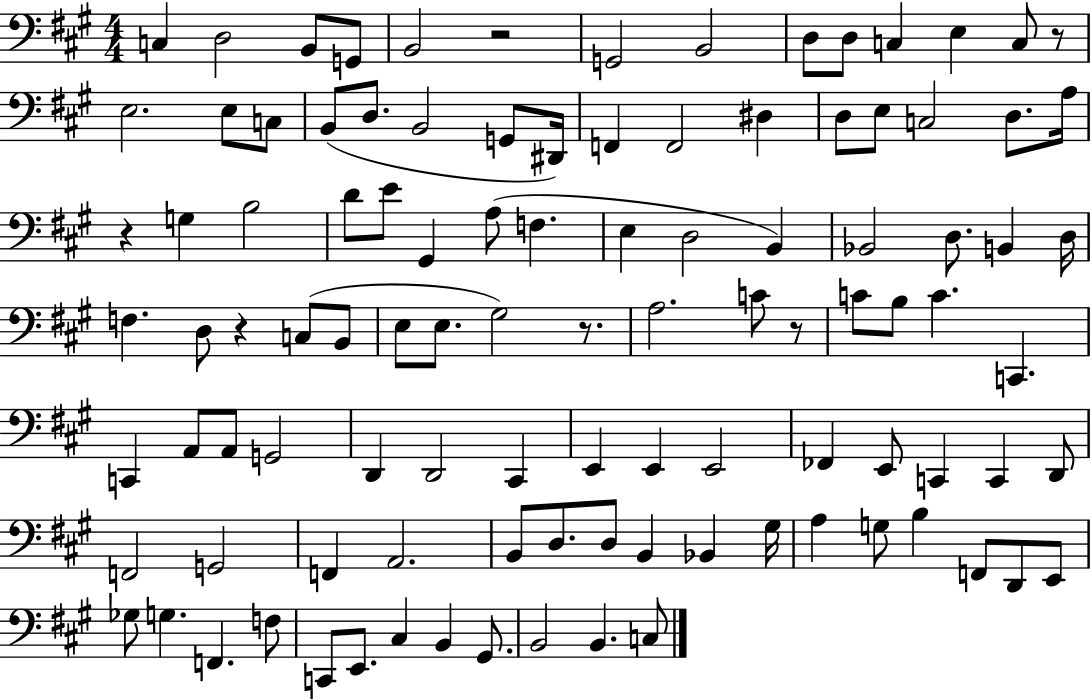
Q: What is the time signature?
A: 4/4